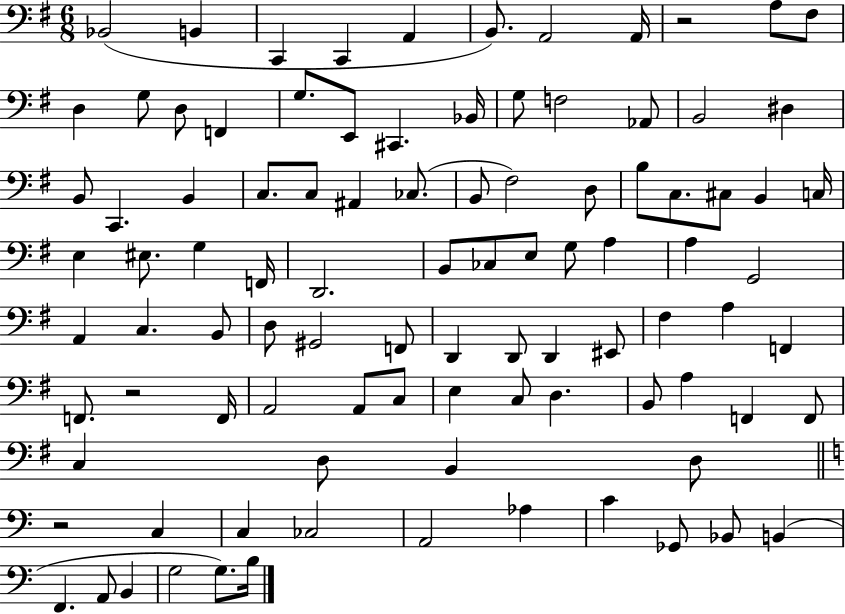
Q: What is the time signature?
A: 6/8